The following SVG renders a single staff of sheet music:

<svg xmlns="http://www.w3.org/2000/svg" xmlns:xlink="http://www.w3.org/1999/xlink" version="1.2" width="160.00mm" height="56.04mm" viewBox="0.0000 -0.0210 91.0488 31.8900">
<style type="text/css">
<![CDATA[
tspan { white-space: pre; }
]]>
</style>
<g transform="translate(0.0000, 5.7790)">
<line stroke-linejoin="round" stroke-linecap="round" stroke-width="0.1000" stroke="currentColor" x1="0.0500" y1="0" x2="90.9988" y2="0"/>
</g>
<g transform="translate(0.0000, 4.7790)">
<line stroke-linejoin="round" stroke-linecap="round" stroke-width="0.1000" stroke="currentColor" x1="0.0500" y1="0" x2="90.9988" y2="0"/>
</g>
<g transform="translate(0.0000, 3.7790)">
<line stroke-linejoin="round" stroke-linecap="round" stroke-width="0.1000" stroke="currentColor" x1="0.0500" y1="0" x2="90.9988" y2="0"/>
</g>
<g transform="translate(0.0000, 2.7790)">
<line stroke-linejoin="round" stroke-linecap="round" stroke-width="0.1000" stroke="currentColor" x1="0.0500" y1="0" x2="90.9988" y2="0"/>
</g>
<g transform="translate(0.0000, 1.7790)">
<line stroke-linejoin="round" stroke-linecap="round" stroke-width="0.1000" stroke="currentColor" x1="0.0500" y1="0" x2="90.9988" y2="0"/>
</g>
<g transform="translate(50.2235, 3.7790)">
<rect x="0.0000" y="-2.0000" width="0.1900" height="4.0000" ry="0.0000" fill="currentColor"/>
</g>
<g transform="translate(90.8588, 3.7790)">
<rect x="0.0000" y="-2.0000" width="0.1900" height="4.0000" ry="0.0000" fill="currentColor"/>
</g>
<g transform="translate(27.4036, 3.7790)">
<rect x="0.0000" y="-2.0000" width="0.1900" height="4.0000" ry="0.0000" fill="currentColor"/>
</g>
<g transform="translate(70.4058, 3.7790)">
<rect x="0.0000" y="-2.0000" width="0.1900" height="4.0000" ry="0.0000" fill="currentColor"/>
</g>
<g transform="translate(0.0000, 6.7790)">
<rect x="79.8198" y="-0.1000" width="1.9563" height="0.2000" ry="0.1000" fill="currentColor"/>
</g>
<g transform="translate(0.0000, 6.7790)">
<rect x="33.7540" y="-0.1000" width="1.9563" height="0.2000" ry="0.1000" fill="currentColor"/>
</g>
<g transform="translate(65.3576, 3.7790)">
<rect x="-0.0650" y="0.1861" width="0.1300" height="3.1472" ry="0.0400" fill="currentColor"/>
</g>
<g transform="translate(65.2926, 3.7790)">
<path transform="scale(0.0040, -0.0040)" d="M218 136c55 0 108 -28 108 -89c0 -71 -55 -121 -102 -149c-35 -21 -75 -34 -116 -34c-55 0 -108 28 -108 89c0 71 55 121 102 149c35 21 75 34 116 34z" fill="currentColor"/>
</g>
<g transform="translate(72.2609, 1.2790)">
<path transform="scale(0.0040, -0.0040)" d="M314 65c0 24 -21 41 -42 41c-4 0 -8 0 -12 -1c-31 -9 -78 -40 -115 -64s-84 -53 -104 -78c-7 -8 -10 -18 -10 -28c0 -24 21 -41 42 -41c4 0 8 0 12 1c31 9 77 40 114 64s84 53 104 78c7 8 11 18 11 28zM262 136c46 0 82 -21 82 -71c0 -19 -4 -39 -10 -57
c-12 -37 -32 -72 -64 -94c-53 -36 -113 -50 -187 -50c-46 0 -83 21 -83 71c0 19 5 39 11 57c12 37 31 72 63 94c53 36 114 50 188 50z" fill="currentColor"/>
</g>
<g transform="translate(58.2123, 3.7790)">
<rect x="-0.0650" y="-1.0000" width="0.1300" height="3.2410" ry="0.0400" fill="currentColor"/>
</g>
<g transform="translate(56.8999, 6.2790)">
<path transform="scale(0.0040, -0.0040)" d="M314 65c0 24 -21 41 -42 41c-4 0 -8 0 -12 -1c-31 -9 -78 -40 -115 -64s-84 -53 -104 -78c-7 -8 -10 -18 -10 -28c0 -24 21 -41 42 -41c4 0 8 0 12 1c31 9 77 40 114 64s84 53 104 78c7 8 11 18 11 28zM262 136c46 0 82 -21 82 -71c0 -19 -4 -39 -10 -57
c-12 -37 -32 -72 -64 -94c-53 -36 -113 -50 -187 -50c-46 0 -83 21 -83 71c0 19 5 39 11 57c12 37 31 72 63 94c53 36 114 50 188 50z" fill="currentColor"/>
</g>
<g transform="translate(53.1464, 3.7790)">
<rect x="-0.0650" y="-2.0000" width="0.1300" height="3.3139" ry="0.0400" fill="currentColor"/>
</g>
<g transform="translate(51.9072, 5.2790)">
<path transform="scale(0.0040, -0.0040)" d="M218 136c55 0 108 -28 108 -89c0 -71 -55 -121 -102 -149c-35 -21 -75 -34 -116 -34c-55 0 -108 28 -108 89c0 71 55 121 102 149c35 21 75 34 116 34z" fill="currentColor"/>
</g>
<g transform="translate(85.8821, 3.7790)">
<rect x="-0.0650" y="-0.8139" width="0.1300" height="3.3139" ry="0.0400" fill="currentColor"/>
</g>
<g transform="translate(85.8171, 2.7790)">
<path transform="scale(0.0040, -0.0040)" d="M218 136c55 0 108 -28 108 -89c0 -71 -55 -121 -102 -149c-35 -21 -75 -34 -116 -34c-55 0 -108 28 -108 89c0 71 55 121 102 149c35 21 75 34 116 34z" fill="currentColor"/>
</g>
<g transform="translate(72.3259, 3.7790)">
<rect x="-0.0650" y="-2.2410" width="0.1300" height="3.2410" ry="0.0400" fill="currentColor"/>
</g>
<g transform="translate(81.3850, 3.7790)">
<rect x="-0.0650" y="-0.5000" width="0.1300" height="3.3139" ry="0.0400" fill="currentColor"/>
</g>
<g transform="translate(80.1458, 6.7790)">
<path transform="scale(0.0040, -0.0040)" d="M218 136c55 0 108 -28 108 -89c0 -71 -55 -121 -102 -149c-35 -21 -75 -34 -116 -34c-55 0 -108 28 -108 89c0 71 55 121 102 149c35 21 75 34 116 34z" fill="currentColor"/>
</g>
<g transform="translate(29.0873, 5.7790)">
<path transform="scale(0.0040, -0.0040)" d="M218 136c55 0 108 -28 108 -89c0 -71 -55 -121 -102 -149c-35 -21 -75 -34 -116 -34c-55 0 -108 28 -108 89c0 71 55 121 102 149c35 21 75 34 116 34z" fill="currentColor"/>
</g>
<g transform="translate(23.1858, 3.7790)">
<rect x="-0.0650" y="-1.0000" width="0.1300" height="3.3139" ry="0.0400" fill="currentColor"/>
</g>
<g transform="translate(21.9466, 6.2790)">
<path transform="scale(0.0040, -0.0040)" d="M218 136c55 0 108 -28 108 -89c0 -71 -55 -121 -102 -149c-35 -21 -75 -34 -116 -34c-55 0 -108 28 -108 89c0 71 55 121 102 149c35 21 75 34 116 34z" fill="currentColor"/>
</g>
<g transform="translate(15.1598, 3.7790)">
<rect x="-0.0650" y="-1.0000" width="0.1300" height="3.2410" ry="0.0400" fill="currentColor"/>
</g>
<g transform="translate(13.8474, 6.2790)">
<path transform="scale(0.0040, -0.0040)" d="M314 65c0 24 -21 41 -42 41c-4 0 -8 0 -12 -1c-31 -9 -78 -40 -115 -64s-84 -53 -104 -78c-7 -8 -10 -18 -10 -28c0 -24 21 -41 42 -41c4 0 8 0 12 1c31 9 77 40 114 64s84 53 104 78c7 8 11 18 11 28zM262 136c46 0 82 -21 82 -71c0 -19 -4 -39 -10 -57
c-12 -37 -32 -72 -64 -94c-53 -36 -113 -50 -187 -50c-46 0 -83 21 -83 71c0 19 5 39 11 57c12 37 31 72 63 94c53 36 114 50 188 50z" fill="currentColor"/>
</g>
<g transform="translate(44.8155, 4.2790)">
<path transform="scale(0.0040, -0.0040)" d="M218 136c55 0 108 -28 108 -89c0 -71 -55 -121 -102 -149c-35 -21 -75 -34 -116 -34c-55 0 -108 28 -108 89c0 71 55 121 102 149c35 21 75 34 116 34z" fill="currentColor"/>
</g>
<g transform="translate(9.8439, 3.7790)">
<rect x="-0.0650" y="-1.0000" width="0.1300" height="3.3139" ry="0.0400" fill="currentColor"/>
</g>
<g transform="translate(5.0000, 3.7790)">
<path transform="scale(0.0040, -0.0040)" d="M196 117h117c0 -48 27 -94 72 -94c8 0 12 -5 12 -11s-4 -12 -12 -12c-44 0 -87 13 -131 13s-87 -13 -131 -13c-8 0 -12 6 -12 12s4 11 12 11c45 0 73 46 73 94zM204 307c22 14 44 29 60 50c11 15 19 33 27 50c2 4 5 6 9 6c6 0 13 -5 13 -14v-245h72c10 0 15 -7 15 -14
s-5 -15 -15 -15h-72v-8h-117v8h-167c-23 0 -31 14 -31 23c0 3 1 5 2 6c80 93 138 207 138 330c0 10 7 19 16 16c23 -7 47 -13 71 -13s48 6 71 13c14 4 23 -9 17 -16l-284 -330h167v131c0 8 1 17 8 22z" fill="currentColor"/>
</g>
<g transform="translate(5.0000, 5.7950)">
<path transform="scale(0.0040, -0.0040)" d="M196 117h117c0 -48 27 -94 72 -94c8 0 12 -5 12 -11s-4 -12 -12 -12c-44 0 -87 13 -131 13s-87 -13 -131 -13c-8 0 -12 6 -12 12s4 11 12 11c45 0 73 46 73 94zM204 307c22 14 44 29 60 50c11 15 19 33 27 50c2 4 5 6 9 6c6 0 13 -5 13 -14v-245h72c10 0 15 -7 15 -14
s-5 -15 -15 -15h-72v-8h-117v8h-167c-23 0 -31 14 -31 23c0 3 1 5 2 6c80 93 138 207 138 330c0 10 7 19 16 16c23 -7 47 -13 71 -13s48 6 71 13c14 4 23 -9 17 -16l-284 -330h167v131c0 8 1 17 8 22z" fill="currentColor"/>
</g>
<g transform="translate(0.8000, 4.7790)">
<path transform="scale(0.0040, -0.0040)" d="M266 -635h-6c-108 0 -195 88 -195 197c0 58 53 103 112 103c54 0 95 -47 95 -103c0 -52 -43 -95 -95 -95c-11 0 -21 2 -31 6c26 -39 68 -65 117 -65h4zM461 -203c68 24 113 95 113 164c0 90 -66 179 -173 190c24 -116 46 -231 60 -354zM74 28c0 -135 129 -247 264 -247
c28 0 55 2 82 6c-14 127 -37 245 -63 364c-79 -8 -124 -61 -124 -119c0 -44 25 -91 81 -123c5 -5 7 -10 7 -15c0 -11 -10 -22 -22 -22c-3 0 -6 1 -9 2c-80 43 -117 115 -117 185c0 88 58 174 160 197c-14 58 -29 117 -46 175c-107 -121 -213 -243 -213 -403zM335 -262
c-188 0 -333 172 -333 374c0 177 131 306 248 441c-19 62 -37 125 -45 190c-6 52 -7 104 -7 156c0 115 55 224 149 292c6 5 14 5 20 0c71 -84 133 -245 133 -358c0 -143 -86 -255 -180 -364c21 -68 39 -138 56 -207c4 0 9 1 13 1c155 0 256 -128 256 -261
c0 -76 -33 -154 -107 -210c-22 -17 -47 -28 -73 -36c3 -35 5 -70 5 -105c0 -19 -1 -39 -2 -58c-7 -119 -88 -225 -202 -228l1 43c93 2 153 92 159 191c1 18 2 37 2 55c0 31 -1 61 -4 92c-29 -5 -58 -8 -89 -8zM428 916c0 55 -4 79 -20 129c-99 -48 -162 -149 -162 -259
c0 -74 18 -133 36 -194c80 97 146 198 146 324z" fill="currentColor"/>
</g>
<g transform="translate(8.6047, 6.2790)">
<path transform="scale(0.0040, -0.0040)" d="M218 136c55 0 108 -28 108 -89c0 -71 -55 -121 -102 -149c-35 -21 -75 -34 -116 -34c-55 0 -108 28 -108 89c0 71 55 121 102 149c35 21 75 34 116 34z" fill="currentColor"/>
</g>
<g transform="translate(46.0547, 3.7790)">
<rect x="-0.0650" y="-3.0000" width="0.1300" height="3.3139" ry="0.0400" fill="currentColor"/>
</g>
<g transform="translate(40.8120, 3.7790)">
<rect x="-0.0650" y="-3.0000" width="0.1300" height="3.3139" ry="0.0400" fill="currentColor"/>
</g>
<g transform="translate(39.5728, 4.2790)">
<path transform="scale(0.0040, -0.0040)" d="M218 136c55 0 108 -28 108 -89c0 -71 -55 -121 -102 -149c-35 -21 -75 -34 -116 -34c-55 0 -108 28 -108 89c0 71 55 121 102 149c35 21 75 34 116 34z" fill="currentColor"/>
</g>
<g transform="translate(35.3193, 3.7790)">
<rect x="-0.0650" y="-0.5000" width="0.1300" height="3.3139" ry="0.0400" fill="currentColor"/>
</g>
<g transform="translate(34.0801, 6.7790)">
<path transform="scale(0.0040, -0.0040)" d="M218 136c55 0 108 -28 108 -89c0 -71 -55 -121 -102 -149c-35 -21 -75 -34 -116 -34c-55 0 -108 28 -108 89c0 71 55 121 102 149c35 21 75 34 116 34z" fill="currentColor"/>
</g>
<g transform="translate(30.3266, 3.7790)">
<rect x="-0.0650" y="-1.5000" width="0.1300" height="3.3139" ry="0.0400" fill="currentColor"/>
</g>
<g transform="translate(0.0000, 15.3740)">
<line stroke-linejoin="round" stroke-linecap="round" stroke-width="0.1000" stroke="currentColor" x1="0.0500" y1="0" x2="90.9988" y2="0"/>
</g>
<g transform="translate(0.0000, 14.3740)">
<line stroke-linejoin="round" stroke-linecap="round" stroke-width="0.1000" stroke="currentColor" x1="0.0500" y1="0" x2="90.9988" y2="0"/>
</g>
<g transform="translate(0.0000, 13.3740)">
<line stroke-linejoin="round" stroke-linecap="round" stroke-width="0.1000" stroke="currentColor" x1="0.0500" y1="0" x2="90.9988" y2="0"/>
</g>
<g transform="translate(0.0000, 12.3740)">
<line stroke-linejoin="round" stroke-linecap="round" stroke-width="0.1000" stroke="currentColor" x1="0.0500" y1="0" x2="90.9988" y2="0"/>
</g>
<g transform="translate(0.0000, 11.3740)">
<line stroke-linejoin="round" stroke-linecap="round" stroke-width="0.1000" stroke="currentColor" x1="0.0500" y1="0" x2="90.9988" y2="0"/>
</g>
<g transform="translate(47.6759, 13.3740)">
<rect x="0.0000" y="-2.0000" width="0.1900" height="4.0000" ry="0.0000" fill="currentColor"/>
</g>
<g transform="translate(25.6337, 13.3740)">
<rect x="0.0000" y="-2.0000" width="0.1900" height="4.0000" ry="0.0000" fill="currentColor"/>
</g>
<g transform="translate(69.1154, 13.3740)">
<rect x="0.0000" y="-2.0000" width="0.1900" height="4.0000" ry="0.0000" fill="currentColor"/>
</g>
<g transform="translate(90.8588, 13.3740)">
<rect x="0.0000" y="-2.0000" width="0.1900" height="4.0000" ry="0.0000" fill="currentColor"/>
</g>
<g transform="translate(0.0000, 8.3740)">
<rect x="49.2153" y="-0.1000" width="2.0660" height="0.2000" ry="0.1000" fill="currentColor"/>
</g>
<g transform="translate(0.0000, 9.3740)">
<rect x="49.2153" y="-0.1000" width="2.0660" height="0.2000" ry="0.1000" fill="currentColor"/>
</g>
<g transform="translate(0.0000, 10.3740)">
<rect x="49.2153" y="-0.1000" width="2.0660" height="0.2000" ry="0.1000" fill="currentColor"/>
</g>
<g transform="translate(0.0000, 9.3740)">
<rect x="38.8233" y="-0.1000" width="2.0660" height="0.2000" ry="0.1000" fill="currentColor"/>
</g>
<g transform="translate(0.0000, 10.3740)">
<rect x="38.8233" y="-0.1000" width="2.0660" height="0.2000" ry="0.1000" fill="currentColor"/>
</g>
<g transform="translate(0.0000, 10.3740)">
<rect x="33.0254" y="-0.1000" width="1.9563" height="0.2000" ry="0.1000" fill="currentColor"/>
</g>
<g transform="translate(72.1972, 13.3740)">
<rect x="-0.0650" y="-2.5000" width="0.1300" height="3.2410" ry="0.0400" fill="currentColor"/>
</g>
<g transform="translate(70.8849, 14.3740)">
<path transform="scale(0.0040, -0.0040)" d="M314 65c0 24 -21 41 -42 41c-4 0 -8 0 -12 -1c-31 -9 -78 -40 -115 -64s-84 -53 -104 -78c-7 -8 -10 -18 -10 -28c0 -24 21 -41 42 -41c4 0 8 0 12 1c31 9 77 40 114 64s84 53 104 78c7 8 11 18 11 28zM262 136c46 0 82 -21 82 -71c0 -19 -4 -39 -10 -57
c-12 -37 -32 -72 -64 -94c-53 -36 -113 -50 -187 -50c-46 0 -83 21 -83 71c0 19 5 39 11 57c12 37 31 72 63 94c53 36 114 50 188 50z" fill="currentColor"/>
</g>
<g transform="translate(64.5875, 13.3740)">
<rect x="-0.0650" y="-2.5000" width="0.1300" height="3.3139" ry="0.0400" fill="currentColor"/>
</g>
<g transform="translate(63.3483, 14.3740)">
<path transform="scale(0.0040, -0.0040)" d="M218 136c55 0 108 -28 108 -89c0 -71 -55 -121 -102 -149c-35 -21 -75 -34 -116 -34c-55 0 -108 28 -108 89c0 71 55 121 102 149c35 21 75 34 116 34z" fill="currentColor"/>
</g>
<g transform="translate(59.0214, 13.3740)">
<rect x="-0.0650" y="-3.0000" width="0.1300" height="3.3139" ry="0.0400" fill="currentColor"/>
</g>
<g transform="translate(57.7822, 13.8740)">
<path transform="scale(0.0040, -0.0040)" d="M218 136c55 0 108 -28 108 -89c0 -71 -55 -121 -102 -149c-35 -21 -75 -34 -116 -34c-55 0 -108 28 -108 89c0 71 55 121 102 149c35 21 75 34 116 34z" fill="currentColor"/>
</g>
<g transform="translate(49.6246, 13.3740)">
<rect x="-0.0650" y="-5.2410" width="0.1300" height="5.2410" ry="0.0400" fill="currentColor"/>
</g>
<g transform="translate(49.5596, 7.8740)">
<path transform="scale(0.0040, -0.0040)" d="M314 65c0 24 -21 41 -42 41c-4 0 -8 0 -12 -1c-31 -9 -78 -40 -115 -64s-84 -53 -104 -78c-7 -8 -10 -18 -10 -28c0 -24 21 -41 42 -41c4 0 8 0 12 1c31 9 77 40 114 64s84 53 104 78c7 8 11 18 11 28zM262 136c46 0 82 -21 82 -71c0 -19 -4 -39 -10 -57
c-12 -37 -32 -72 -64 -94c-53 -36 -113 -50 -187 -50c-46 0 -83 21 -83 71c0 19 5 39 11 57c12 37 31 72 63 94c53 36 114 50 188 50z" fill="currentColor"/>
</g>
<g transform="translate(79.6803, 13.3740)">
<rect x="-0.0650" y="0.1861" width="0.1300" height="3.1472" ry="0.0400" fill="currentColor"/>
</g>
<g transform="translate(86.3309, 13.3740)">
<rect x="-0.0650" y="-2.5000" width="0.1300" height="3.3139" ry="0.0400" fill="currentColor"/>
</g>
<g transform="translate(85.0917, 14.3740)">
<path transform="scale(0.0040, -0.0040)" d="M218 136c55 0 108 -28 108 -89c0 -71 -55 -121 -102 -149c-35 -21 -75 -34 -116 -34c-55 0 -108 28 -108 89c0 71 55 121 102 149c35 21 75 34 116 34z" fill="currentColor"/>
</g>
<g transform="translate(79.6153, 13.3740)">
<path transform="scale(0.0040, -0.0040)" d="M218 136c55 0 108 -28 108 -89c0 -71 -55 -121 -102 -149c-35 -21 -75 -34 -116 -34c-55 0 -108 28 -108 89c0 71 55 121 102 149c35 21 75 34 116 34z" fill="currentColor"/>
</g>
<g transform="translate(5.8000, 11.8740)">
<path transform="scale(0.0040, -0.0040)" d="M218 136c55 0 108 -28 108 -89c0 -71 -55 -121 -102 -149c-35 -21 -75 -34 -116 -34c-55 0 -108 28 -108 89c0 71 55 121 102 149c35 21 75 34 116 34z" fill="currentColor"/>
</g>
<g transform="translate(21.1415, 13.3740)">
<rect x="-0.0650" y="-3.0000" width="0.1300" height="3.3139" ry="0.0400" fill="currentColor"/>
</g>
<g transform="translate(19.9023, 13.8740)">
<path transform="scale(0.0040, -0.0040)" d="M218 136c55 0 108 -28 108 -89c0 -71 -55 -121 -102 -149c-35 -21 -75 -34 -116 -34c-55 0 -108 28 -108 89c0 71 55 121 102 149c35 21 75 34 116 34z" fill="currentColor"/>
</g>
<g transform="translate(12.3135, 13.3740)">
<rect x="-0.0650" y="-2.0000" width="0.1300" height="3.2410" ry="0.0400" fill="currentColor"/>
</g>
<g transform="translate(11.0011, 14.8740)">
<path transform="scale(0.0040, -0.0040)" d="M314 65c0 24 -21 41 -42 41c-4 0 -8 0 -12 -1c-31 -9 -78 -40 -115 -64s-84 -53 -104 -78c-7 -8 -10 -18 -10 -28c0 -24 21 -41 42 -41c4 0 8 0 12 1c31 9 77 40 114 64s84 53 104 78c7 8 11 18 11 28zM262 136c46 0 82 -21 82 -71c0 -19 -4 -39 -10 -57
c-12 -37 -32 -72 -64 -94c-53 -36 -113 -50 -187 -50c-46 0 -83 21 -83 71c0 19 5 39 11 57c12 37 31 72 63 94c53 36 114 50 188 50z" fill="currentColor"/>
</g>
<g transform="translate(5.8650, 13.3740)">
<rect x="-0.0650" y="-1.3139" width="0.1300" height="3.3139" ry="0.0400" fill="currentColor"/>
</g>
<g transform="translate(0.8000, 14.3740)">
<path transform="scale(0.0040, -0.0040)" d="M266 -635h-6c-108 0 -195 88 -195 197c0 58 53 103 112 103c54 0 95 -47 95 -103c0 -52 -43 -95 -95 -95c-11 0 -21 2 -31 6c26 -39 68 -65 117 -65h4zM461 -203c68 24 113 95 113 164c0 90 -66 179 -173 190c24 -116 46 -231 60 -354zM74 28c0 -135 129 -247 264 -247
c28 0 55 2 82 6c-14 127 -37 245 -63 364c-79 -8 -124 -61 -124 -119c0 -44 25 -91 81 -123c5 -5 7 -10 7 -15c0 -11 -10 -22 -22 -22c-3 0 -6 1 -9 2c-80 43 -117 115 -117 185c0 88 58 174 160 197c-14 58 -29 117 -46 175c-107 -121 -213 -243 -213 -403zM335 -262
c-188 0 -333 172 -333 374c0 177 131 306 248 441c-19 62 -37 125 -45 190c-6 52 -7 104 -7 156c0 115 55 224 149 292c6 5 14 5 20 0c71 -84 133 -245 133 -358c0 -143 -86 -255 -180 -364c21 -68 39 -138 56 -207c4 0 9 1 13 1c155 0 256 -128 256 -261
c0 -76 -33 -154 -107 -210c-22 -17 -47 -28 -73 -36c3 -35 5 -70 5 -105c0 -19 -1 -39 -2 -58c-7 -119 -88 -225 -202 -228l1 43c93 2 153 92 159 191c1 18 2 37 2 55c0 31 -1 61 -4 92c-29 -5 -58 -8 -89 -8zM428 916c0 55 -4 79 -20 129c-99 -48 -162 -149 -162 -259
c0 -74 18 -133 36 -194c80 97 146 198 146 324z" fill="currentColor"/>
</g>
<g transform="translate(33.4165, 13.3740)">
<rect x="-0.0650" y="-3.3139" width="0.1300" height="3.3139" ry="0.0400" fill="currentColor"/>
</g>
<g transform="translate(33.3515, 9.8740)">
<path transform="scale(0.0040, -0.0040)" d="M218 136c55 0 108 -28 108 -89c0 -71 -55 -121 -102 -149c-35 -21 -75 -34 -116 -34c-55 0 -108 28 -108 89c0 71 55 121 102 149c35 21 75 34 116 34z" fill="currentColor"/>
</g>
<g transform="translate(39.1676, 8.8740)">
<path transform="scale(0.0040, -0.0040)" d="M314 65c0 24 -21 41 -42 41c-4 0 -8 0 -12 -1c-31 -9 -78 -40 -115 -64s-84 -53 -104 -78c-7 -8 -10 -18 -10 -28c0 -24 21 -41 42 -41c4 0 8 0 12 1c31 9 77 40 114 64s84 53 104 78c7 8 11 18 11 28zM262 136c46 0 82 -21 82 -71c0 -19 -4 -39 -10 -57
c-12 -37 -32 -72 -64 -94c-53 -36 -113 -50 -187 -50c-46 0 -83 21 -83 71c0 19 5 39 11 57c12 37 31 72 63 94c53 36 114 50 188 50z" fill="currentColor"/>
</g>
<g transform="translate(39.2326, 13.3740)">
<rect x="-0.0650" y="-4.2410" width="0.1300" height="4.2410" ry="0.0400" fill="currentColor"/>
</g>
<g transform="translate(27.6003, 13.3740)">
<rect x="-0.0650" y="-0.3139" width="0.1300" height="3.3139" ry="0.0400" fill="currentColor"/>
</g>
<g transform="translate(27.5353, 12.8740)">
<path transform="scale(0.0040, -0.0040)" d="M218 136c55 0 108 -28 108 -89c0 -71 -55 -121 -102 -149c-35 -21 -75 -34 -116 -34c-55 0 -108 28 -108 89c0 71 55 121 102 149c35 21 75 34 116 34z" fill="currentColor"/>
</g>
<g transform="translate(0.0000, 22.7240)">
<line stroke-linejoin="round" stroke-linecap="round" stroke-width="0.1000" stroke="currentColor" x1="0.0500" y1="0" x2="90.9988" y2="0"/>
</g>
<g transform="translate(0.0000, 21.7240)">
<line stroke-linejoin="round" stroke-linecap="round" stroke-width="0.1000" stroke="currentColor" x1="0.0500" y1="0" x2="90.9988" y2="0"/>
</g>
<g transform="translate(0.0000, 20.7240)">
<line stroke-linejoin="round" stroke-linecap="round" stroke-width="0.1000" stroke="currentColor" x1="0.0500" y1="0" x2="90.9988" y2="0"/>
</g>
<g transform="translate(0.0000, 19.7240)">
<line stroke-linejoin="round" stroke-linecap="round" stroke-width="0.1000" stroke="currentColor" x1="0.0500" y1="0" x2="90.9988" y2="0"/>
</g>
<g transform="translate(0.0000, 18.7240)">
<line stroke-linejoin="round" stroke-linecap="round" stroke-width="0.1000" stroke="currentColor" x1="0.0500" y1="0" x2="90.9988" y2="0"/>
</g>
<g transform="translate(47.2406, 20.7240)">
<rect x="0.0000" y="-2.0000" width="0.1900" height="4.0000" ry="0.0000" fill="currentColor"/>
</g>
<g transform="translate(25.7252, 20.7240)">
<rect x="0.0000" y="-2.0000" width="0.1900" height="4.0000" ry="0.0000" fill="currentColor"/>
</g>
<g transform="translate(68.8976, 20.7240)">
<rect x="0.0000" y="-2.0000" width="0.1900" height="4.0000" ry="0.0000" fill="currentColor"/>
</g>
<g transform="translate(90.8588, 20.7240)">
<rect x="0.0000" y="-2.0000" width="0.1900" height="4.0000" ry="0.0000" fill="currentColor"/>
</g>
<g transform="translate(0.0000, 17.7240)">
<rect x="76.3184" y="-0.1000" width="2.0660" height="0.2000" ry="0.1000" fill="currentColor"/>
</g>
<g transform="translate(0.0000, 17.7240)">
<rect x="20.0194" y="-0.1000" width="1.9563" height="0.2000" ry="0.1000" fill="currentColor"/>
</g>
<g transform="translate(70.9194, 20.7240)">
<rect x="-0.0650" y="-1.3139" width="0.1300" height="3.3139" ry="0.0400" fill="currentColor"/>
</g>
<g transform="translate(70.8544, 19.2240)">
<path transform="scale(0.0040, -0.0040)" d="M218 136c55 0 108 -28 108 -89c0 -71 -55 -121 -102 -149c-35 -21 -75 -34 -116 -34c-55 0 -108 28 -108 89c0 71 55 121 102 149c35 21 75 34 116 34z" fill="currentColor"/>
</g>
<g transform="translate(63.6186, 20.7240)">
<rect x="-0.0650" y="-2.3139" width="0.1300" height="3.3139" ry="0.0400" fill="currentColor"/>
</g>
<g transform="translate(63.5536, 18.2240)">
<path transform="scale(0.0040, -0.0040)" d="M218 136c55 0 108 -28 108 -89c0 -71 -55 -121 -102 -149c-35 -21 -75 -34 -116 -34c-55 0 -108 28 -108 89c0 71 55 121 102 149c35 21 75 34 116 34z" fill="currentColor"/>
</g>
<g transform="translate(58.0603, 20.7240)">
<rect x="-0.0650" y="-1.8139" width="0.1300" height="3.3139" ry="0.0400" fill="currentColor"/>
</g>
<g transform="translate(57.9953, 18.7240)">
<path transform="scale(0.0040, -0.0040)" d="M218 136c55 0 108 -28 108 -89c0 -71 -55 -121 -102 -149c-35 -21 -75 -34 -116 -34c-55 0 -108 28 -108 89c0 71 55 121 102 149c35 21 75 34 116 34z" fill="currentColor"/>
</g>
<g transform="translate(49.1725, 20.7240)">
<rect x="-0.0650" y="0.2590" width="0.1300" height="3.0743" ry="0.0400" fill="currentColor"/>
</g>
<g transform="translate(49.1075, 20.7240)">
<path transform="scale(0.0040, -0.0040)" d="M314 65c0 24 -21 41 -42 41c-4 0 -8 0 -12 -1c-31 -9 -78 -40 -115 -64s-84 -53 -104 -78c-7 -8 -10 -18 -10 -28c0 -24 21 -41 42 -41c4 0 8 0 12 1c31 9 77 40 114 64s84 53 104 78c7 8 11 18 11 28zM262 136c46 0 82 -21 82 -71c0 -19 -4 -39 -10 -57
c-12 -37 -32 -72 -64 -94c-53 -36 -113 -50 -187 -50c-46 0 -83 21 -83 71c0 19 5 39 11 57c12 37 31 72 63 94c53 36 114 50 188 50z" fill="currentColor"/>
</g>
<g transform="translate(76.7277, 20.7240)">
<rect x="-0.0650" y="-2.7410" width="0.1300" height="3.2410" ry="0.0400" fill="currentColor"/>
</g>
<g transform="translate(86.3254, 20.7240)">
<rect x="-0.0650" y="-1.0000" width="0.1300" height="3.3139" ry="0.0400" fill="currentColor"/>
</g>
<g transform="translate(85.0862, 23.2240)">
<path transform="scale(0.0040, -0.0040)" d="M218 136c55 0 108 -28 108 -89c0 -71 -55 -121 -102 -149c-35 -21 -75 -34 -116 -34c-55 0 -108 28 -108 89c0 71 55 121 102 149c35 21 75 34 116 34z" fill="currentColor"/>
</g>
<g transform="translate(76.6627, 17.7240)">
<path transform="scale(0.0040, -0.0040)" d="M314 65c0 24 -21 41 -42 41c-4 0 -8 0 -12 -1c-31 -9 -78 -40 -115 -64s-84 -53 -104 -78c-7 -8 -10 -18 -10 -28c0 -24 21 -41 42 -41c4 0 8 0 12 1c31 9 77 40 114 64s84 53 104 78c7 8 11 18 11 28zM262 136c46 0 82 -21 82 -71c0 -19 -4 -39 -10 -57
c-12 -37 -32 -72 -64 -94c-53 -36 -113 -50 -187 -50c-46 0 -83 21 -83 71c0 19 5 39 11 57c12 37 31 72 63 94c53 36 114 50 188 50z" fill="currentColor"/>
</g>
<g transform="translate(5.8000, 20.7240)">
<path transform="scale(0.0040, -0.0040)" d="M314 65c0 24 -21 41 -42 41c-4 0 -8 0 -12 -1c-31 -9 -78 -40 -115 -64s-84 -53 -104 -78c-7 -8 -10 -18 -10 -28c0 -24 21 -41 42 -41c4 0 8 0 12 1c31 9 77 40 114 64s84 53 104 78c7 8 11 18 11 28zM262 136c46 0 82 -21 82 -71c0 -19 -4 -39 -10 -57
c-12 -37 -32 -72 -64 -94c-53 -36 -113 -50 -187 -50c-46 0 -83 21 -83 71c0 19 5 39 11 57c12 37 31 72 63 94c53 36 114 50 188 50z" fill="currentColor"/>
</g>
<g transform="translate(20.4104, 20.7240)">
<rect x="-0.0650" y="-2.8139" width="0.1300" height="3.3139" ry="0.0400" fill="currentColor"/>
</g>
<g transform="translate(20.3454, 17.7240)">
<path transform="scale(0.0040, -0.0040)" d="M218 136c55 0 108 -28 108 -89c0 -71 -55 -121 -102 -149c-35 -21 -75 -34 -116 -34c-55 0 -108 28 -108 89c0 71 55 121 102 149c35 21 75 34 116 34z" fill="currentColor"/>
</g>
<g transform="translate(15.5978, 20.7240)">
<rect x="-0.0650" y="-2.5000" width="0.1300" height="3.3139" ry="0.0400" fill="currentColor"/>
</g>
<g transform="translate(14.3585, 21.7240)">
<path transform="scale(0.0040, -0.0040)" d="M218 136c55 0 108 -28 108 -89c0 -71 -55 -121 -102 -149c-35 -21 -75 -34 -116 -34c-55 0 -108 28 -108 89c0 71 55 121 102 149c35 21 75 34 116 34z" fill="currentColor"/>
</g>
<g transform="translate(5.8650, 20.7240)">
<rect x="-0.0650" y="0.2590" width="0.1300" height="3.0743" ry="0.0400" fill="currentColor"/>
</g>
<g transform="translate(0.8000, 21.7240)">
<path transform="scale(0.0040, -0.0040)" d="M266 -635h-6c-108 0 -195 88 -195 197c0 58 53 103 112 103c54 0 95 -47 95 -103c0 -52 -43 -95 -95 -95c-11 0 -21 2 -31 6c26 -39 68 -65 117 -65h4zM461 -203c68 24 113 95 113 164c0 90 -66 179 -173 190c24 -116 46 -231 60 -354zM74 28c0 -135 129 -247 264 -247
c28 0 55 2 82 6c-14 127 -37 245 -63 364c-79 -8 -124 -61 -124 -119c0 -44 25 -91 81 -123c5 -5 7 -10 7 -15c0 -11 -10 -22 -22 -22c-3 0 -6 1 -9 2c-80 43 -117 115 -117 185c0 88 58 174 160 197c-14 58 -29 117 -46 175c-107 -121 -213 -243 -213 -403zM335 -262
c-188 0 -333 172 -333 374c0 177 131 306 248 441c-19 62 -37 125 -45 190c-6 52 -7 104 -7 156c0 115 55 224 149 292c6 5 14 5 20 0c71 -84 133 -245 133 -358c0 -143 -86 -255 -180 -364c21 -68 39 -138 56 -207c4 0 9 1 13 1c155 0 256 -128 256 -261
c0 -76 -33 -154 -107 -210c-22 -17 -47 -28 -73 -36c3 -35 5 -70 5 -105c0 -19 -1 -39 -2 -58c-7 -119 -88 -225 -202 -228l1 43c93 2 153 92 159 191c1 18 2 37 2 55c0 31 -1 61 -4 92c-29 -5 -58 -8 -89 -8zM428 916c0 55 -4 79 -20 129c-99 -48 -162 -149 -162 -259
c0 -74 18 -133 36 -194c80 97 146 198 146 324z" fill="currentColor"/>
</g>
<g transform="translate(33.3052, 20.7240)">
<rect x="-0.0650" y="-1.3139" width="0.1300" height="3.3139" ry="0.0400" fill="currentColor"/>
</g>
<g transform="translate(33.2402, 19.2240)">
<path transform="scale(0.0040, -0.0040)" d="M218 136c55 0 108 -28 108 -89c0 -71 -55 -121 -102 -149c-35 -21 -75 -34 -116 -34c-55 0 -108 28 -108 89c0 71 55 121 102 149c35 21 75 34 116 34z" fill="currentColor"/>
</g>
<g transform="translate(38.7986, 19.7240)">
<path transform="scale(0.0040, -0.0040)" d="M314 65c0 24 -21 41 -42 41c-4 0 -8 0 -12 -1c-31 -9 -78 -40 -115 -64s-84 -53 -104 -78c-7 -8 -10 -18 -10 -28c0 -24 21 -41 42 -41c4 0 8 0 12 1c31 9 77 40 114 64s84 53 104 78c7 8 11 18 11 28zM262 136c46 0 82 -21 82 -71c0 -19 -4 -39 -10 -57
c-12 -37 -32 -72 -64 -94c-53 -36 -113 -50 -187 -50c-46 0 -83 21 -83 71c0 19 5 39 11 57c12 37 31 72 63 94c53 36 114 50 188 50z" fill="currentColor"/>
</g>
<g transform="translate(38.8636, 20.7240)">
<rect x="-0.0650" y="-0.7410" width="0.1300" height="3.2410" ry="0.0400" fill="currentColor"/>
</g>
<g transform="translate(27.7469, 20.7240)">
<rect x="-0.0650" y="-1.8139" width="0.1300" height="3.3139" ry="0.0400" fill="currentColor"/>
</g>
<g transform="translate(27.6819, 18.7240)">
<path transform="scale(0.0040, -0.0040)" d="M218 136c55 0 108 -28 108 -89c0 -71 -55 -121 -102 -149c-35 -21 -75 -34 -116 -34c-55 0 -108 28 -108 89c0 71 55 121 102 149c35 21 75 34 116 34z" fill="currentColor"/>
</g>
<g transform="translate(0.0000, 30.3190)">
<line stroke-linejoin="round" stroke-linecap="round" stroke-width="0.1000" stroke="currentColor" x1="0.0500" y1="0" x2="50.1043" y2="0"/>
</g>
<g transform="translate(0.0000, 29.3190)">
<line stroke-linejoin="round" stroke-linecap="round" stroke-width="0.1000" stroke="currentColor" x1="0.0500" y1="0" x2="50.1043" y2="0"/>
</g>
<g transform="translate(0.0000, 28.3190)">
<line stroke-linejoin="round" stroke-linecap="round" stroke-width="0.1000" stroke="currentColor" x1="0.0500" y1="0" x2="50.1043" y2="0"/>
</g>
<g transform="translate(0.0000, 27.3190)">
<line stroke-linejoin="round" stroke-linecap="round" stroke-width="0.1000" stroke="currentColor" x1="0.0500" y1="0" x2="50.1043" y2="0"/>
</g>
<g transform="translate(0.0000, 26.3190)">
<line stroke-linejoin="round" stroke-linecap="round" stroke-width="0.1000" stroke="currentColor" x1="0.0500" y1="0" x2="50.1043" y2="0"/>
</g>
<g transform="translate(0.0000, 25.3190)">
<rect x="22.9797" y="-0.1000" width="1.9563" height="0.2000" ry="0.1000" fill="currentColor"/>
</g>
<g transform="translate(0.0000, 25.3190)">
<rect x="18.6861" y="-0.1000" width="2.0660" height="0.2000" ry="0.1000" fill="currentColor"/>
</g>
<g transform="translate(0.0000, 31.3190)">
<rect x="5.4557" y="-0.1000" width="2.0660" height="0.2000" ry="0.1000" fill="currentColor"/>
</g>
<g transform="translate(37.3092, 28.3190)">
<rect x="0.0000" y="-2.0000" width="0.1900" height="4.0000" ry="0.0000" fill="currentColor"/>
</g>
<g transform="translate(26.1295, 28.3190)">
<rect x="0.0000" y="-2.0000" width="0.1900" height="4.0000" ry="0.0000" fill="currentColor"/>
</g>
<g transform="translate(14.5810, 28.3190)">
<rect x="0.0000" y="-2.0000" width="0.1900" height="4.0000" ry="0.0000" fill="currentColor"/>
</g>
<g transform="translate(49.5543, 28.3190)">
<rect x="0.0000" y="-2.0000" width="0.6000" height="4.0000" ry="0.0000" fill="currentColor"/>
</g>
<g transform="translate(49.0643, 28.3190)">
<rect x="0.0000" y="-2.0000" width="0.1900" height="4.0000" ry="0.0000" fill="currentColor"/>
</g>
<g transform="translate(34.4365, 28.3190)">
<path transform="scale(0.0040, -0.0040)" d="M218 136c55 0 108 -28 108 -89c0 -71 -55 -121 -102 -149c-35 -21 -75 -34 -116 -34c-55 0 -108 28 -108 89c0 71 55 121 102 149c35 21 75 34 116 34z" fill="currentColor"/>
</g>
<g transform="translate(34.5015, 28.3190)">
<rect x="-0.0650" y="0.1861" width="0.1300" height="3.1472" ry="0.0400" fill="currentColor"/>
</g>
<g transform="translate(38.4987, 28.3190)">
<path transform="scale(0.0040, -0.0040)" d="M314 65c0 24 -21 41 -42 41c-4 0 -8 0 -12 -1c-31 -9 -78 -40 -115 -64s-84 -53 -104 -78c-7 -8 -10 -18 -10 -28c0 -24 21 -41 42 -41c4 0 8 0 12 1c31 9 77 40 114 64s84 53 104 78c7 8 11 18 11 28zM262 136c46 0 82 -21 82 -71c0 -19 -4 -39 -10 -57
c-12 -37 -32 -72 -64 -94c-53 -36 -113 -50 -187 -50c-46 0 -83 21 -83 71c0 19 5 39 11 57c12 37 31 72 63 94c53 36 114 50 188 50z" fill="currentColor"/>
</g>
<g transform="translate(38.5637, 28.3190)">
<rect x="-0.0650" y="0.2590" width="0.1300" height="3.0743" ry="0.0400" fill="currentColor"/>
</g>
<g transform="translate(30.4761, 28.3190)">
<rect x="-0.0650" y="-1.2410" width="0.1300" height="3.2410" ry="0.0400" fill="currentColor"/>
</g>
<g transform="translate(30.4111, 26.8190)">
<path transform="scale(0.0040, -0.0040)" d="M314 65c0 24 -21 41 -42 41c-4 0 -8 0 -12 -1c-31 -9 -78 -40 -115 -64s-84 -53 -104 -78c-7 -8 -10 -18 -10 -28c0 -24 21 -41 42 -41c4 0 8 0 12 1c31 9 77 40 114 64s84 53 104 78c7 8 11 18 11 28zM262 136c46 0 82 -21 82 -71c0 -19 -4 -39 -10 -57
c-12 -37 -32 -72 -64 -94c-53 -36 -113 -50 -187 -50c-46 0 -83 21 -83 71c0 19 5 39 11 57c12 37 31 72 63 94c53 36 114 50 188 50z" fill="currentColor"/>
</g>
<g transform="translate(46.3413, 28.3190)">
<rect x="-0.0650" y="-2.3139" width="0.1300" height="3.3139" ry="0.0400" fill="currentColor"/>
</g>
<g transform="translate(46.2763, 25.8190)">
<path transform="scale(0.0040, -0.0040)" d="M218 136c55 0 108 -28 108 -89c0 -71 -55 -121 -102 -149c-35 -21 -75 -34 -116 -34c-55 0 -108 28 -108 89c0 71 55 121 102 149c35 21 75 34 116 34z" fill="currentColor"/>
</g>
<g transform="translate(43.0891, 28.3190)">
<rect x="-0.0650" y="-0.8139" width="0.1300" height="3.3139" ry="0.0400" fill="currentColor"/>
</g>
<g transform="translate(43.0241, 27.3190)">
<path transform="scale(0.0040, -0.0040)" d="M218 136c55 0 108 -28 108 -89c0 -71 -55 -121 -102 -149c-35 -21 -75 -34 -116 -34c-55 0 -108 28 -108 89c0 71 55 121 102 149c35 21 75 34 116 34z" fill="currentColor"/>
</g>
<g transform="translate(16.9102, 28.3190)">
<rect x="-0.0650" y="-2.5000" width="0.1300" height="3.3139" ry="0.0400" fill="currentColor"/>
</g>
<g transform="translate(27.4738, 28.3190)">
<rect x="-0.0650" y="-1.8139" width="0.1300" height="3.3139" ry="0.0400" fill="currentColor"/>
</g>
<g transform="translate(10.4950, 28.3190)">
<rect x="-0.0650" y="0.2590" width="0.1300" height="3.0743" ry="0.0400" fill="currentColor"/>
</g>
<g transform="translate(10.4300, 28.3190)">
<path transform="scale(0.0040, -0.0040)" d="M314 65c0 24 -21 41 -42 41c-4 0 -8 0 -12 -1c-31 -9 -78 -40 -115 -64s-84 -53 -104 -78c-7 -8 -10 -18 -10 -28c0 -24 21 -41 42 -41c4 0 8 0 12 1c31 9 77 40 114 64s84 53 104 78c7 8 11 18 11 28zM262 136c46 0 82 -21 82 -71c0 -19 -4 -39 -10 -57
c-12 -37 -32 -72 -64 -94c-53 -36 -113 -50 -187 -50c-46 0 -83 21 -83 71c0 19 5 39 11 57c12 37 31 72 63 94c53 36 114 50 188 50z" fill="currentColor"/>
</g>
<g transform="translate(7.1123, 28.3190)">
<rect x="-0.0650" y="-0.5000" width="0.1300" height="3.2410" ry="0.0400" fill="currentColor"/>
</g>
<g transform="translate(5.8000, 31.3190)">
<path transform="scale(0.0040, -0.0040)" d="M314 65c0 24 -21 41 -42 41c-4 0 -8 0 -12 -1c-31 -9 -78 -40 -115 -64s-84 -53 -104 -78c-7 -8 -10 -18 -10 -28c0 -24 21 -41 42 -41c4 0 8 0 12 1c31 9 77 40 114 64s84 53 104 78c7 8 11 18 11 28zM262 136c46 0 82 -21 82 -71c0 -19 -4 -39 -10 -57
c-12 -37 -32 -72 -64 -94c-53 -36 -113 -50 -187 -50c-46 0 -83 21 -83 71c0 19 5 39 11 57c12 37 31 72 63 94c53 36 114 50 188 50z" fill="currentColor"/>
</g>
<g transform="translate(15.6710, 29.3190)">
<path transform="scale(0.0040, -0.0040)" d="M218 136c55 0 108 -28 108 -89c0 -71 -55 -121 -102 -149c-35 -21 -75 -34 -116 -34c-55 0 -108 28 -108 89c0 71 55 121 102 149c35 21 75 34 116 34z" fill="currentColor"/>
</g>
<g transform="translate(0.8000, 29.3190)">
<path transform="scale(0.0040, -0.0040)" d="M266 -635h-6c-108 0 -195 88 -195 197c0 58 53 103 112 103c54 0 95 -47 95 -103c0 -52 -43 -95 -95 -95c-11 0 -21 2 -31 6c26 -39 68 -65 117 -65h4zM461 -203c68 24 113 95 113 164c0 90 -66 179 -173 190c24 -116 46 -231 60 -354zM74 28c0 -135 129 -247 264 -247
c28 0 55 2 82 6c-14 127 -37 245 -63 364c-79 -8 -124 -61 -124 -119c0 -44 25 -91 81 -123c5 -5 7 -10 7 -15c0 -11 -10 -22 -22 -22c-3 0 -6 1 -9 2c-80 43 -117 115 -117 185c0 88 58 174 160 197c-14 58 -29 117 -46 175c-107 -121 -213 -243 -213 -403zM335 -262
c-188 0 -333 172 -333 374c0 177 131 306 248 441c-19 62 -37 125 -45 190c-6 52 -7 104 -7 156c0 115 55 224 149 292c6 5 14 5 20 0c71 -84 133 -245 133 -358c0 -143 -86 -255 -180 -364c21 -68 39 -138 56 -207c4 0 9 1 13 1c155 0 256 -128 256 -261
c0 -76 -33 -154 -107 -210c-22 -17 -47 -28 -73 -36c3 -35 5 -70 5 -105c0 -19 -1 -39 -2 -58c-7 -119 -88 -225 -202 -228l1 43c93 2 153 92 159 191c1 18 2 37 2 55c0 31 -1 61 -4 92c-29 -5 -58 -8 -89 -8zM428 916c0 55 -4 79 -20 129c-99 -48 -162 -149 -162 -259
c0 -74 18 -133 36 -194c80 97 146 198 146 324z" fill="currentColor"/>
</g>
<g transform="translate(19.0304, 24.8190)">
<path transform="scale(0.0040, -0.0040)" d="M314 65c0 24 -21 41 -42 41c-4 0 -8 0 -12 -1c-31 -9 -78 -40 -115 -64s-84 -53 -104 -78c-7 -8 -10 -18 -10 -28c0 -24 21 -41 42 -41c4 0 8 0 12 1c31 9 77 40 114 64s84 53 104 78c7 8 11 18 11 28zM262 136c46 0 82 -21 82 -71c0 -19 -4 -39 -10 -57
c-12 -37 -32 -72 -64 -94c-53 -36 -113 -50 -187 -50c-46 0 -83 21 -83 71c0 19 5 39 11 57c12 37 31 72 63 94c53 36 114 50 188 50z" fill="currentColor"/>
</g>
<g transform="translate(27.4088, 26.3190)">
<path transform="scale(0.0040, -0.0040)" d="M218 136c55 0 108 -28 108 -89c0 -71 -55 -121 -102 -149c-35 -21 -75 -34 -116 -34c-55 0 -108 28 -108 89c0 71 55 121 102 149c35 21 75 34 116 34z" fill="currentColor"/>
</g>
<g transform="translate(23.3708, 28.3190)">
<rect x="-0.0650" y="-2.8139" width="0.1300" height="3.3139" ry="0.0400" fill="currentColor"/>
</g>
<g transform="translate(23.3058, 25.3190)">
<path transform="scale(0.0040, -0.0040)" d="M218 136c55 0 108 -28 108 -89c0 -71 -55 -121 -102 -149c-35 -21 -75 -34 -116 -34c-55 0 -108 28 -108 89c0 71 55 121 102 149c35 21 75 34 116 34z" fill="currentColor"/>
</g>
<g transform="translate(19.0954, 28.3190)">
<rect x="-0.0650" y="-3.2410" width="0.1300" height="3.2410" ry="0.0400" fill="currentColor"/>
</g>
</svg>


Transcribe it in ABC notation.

X:1
T:
M:4/4
L:1/8
K:C
D2 D4 D2 | E2 C2 A2 A2 | F2 D4 B2 | g4 C2 d2 |
e2 F4 A2 | c2 b2 d'4 | f'4 A2 G2 | G4 B2 G2 |
B4 G2 a2 | f2 e2 d4 | B4 f2 g2 | e2 a4 D2 |
C4 B4 | G2 b4 a2 | f2 e4 B2 | B4 d2 g2 |]